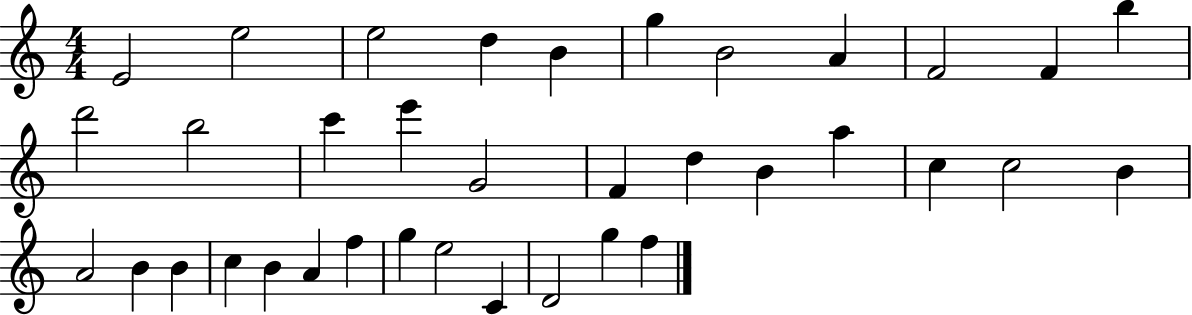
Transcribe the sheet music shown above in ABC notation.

X:1
T:
M:4/4
L:1/8
K:C
E4 e4 | e4 d2 B2 | g2 B4 A2 | F4 F2 b2 |
d'4 b4 | c'2 e'2 G4 | F2 d2 B2 a2 | c2 c4 B2 |
A4 B2 B2 | c2 B2 A2 f2 | g2 e4 C2 | D4 g2 f2 |]